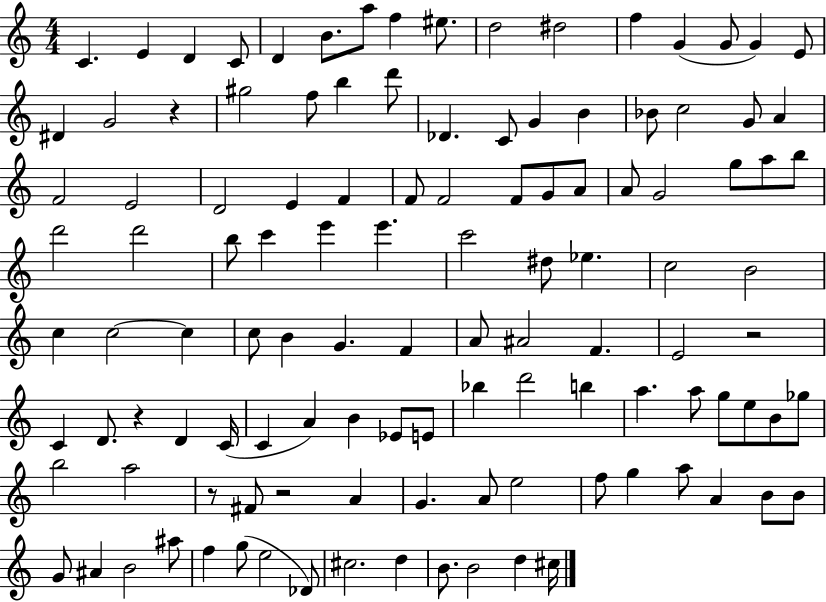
{
  \clef treble
  \numericTimeSignature
  \time 4/4
  \key c \major
  c'4. e'4 d'4 c'8 | d'4 b'8. a''8 f''4 eis''8. | d''2 dis''2 | f''4 g'4( g'8 g'4) e'8 | \break dis'4 g'2 r4 | gis''2 f''8 b''4 d'''8 | des'4. c'8 g'4 b'4 | bes'8 c''2 g'8 a'4 | \break f'2 e'2 | d'2 e'4 f'4 | f'8 f'2 f'8 g'8 a'8 | a'8 g'2 g''8 a''8 b''8 | \break d'''2 d'''2 | b''8 c'''4 e'''4 e'''4. | c'''2 dis''8 ees''4. | c''2 b'2 | \break c''4 c''2~ c''4 | c''8 b'4 g'4. f'4 | a'8 ais'2 f'4. | e'2 r2 | \break c'4 d'8. r4 d'4 c'16( | c'4 a'4) b'4 ees'8 e'8 | bes''4 d'''2 b''4 | a''4. a''8 g''8 e''8 b'8 ges''8 | \break b''2 a''2 | r8 fis'8 r2 a'4 | g'4. a'8 e''2 | f''8 g''4 a''8 a'4 b'8 b'8 | \break g'8 ais'4 b'2 ais''8 | f''4 g''8( e''2 des'8) | cis''2. d''4 | b'8. b'2 d''4 cis''16 | \break \bar "|."
}